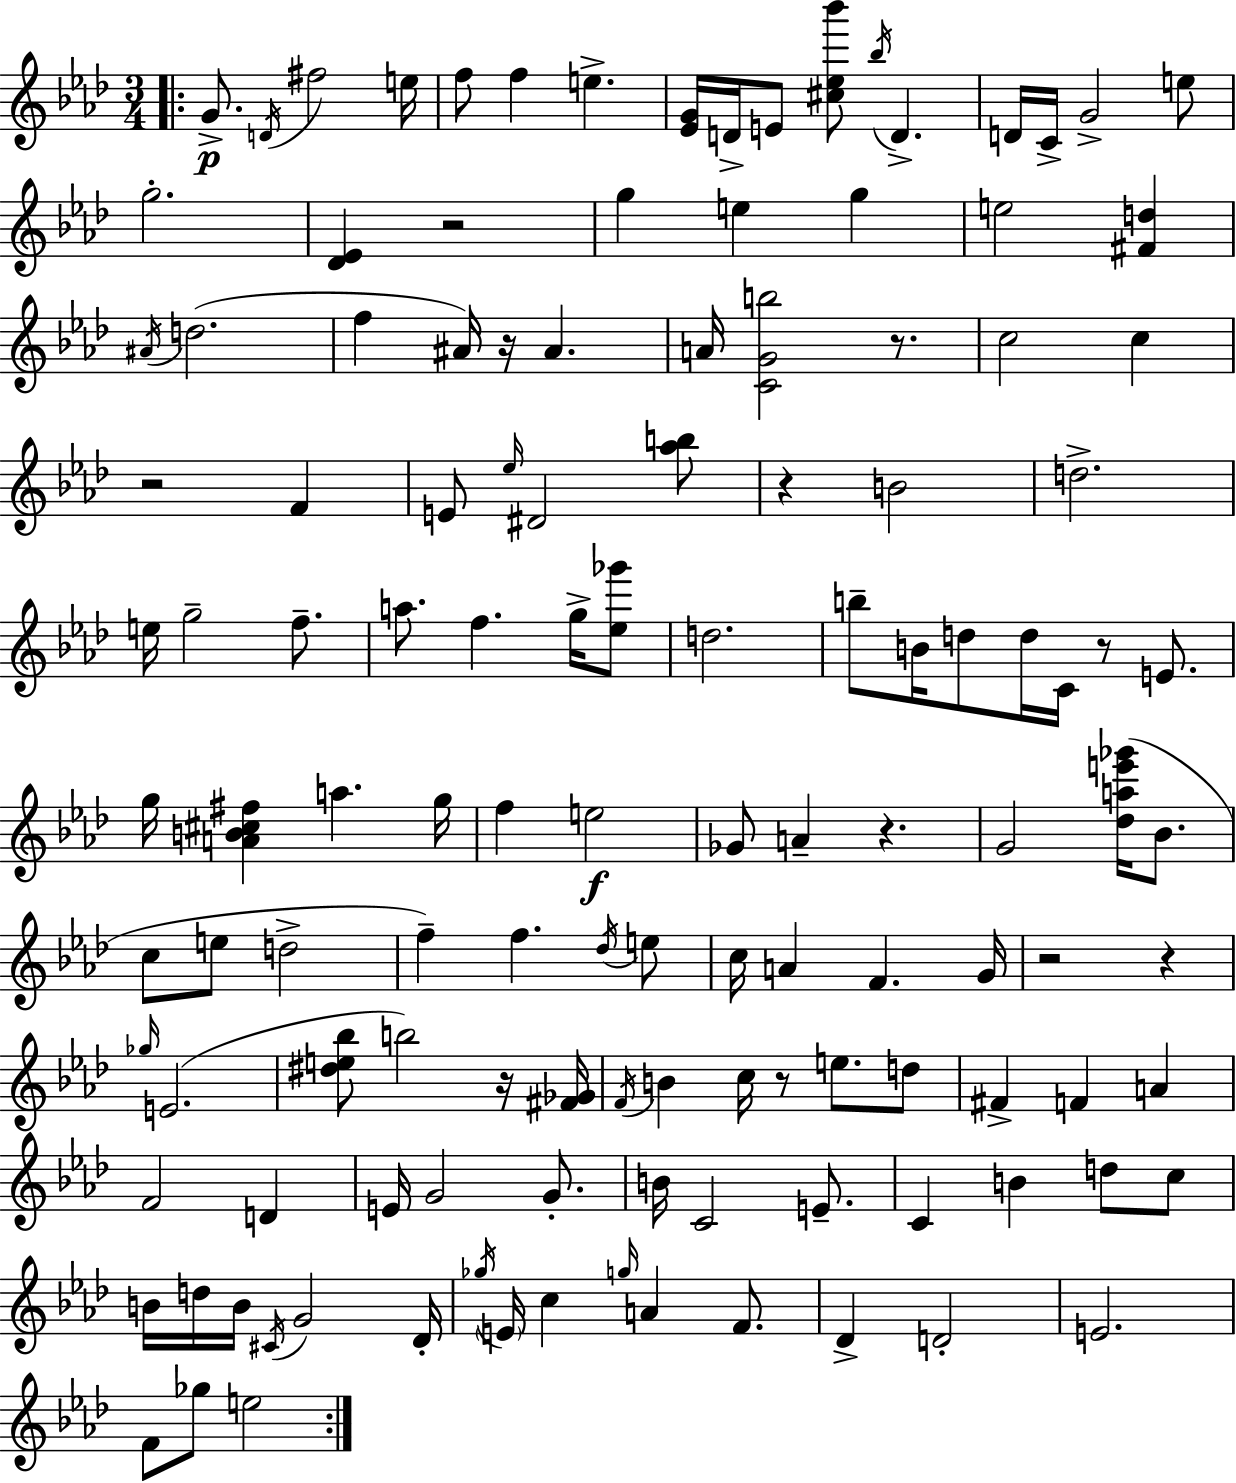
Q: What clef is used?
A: treble